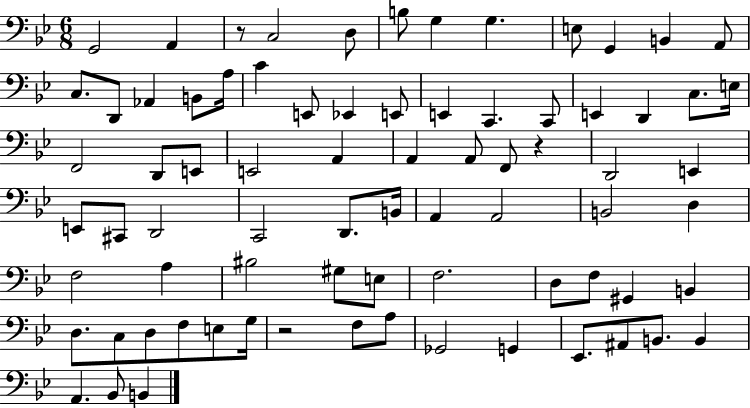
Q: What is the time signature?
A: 6/8